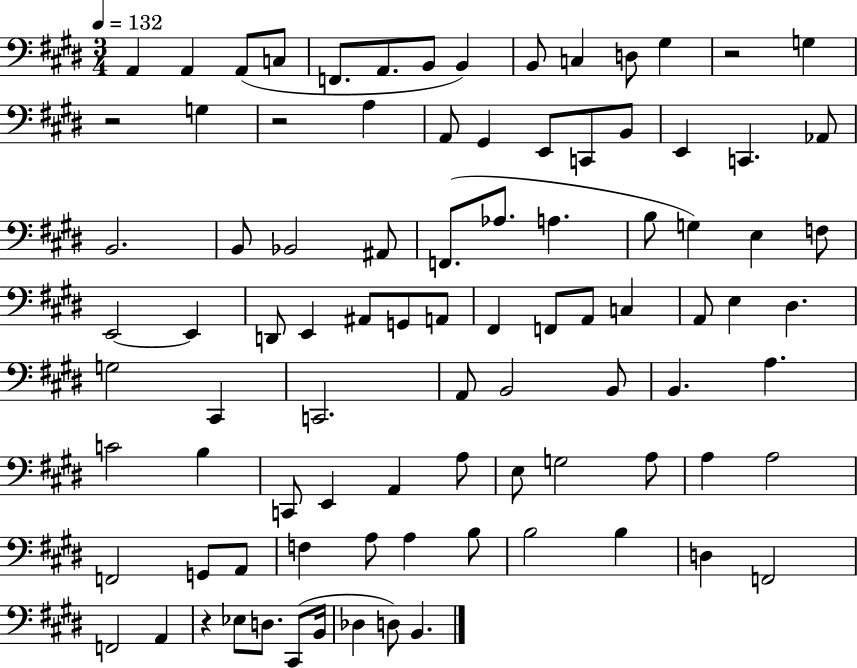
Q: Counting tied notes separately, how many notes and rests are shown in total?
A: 91